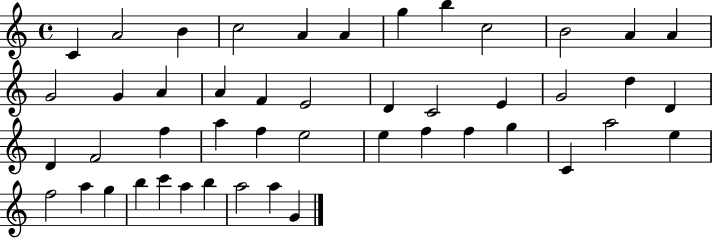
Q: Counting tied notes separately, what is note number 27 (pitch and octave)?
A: F5